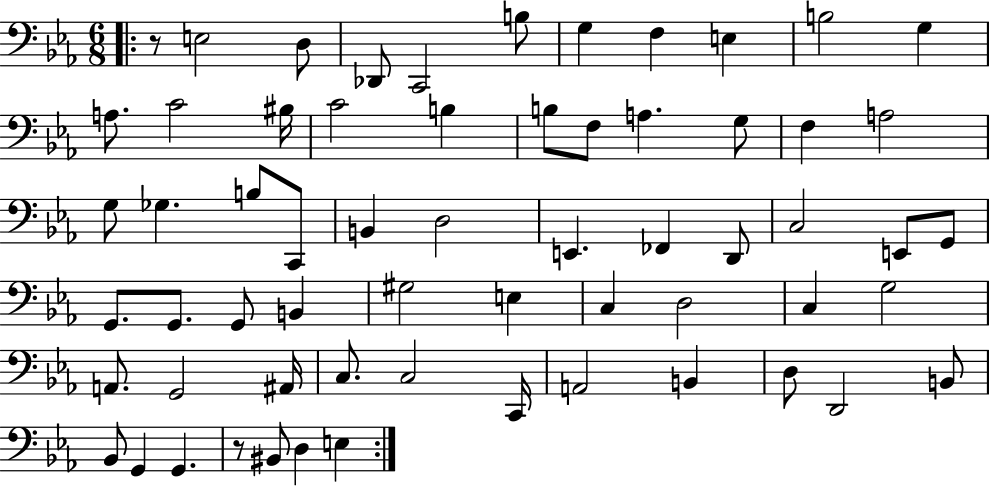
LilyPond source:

{
  \clef bass
  \numericTimeSignature
  \time 6/8
  \key ees \major
  \repeat volta 2 { \bar ".|:" r8 e2 d8 | des,8 c,2 b8 | g4 f4 e4 | b2 g4 | \break a8. c'2 bis16 | c'2 b4 | b8 f8 a4. g8 | f4 a2 | \break g8 ges4. b8 c,8 | b,4 d2 | e,4. fes,4 d,8 | c2 e,8 g,8 | \break g,8. g,8. g,8 b,4 | gis2 e4 | c4 d2 | c4 g2 | \break a,8. g,2 ais,16 | c8. c2 c,16 | a,2 b,4 | d8 d,2 b,8 | \break bes,8 g,4 g,4. | r8 bis,8 d4 e4 | }
}